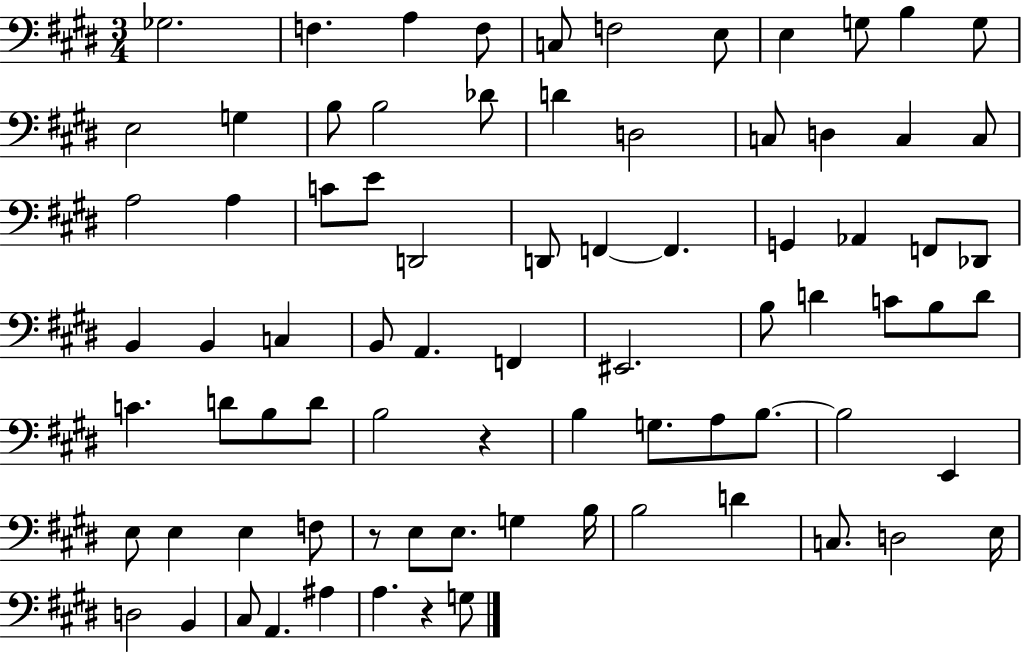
{
  \clef bass
  \numericTimeSignature
  \time 3/4
  \key e \major
  ges2. | f4. a4 f8 | c8 f2 e8 | e4 g8 b4 g8 | \break e2 g4 | b8 b2 des'8 | d'4 d2 | c8 d4 c4 c8 | \break a2 a4 | c'8 e'8 d,2 | d,8 f,4~ f,4. | g,4 aes,4 f,8 des,8 | \break b,4 b,4 c4 | b,8 a,4. f,4 | eis,2. | b8 d'4 c'8 b8 d'8 | \break c'4. d'8 b8 d'8 | b2 r4 | b4 g8. a8 b8.~ | b2 e,4 | \break e8 e4 e4 f8 | r8 e8 e8. g4 b16 | b2 d'4 | c8. d2 e16 | \break d2 b,4 | cis8 a,4. ais4 | a4. r4 g8 | \bar "|."
}